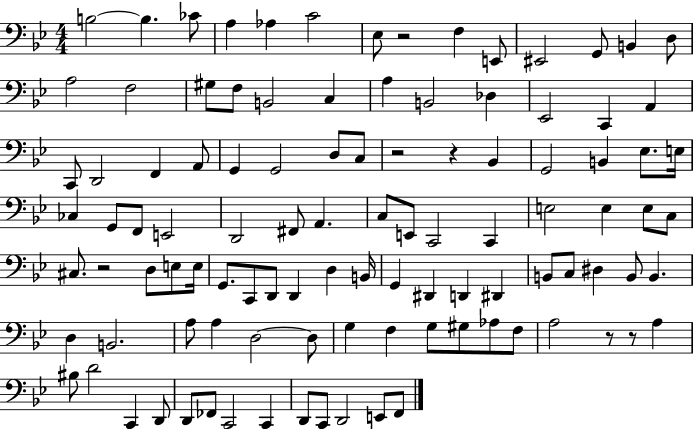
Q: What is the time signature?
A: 4/4